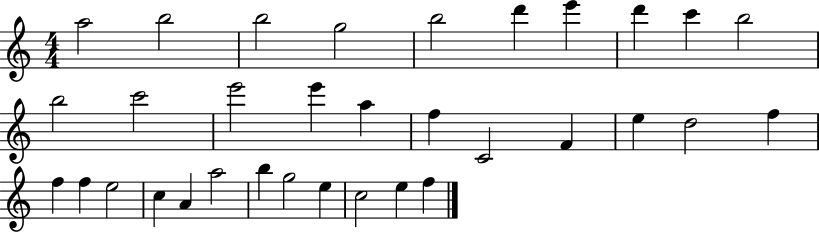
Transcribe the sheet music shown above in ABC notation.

X:1
T:
M:4/4
L:1/8
K:C
a4 b4 | b4 g4 | b4 d'2 e'2 | d'2 c'2 b4 |
b4 c'4 | e'4 e'2 a2 | f2 C4 F2 | e2 d4 f2 |
f2 f2 e4 | c2 A2 a4 | b2 g4 e2 | c4 e2 f2 |]